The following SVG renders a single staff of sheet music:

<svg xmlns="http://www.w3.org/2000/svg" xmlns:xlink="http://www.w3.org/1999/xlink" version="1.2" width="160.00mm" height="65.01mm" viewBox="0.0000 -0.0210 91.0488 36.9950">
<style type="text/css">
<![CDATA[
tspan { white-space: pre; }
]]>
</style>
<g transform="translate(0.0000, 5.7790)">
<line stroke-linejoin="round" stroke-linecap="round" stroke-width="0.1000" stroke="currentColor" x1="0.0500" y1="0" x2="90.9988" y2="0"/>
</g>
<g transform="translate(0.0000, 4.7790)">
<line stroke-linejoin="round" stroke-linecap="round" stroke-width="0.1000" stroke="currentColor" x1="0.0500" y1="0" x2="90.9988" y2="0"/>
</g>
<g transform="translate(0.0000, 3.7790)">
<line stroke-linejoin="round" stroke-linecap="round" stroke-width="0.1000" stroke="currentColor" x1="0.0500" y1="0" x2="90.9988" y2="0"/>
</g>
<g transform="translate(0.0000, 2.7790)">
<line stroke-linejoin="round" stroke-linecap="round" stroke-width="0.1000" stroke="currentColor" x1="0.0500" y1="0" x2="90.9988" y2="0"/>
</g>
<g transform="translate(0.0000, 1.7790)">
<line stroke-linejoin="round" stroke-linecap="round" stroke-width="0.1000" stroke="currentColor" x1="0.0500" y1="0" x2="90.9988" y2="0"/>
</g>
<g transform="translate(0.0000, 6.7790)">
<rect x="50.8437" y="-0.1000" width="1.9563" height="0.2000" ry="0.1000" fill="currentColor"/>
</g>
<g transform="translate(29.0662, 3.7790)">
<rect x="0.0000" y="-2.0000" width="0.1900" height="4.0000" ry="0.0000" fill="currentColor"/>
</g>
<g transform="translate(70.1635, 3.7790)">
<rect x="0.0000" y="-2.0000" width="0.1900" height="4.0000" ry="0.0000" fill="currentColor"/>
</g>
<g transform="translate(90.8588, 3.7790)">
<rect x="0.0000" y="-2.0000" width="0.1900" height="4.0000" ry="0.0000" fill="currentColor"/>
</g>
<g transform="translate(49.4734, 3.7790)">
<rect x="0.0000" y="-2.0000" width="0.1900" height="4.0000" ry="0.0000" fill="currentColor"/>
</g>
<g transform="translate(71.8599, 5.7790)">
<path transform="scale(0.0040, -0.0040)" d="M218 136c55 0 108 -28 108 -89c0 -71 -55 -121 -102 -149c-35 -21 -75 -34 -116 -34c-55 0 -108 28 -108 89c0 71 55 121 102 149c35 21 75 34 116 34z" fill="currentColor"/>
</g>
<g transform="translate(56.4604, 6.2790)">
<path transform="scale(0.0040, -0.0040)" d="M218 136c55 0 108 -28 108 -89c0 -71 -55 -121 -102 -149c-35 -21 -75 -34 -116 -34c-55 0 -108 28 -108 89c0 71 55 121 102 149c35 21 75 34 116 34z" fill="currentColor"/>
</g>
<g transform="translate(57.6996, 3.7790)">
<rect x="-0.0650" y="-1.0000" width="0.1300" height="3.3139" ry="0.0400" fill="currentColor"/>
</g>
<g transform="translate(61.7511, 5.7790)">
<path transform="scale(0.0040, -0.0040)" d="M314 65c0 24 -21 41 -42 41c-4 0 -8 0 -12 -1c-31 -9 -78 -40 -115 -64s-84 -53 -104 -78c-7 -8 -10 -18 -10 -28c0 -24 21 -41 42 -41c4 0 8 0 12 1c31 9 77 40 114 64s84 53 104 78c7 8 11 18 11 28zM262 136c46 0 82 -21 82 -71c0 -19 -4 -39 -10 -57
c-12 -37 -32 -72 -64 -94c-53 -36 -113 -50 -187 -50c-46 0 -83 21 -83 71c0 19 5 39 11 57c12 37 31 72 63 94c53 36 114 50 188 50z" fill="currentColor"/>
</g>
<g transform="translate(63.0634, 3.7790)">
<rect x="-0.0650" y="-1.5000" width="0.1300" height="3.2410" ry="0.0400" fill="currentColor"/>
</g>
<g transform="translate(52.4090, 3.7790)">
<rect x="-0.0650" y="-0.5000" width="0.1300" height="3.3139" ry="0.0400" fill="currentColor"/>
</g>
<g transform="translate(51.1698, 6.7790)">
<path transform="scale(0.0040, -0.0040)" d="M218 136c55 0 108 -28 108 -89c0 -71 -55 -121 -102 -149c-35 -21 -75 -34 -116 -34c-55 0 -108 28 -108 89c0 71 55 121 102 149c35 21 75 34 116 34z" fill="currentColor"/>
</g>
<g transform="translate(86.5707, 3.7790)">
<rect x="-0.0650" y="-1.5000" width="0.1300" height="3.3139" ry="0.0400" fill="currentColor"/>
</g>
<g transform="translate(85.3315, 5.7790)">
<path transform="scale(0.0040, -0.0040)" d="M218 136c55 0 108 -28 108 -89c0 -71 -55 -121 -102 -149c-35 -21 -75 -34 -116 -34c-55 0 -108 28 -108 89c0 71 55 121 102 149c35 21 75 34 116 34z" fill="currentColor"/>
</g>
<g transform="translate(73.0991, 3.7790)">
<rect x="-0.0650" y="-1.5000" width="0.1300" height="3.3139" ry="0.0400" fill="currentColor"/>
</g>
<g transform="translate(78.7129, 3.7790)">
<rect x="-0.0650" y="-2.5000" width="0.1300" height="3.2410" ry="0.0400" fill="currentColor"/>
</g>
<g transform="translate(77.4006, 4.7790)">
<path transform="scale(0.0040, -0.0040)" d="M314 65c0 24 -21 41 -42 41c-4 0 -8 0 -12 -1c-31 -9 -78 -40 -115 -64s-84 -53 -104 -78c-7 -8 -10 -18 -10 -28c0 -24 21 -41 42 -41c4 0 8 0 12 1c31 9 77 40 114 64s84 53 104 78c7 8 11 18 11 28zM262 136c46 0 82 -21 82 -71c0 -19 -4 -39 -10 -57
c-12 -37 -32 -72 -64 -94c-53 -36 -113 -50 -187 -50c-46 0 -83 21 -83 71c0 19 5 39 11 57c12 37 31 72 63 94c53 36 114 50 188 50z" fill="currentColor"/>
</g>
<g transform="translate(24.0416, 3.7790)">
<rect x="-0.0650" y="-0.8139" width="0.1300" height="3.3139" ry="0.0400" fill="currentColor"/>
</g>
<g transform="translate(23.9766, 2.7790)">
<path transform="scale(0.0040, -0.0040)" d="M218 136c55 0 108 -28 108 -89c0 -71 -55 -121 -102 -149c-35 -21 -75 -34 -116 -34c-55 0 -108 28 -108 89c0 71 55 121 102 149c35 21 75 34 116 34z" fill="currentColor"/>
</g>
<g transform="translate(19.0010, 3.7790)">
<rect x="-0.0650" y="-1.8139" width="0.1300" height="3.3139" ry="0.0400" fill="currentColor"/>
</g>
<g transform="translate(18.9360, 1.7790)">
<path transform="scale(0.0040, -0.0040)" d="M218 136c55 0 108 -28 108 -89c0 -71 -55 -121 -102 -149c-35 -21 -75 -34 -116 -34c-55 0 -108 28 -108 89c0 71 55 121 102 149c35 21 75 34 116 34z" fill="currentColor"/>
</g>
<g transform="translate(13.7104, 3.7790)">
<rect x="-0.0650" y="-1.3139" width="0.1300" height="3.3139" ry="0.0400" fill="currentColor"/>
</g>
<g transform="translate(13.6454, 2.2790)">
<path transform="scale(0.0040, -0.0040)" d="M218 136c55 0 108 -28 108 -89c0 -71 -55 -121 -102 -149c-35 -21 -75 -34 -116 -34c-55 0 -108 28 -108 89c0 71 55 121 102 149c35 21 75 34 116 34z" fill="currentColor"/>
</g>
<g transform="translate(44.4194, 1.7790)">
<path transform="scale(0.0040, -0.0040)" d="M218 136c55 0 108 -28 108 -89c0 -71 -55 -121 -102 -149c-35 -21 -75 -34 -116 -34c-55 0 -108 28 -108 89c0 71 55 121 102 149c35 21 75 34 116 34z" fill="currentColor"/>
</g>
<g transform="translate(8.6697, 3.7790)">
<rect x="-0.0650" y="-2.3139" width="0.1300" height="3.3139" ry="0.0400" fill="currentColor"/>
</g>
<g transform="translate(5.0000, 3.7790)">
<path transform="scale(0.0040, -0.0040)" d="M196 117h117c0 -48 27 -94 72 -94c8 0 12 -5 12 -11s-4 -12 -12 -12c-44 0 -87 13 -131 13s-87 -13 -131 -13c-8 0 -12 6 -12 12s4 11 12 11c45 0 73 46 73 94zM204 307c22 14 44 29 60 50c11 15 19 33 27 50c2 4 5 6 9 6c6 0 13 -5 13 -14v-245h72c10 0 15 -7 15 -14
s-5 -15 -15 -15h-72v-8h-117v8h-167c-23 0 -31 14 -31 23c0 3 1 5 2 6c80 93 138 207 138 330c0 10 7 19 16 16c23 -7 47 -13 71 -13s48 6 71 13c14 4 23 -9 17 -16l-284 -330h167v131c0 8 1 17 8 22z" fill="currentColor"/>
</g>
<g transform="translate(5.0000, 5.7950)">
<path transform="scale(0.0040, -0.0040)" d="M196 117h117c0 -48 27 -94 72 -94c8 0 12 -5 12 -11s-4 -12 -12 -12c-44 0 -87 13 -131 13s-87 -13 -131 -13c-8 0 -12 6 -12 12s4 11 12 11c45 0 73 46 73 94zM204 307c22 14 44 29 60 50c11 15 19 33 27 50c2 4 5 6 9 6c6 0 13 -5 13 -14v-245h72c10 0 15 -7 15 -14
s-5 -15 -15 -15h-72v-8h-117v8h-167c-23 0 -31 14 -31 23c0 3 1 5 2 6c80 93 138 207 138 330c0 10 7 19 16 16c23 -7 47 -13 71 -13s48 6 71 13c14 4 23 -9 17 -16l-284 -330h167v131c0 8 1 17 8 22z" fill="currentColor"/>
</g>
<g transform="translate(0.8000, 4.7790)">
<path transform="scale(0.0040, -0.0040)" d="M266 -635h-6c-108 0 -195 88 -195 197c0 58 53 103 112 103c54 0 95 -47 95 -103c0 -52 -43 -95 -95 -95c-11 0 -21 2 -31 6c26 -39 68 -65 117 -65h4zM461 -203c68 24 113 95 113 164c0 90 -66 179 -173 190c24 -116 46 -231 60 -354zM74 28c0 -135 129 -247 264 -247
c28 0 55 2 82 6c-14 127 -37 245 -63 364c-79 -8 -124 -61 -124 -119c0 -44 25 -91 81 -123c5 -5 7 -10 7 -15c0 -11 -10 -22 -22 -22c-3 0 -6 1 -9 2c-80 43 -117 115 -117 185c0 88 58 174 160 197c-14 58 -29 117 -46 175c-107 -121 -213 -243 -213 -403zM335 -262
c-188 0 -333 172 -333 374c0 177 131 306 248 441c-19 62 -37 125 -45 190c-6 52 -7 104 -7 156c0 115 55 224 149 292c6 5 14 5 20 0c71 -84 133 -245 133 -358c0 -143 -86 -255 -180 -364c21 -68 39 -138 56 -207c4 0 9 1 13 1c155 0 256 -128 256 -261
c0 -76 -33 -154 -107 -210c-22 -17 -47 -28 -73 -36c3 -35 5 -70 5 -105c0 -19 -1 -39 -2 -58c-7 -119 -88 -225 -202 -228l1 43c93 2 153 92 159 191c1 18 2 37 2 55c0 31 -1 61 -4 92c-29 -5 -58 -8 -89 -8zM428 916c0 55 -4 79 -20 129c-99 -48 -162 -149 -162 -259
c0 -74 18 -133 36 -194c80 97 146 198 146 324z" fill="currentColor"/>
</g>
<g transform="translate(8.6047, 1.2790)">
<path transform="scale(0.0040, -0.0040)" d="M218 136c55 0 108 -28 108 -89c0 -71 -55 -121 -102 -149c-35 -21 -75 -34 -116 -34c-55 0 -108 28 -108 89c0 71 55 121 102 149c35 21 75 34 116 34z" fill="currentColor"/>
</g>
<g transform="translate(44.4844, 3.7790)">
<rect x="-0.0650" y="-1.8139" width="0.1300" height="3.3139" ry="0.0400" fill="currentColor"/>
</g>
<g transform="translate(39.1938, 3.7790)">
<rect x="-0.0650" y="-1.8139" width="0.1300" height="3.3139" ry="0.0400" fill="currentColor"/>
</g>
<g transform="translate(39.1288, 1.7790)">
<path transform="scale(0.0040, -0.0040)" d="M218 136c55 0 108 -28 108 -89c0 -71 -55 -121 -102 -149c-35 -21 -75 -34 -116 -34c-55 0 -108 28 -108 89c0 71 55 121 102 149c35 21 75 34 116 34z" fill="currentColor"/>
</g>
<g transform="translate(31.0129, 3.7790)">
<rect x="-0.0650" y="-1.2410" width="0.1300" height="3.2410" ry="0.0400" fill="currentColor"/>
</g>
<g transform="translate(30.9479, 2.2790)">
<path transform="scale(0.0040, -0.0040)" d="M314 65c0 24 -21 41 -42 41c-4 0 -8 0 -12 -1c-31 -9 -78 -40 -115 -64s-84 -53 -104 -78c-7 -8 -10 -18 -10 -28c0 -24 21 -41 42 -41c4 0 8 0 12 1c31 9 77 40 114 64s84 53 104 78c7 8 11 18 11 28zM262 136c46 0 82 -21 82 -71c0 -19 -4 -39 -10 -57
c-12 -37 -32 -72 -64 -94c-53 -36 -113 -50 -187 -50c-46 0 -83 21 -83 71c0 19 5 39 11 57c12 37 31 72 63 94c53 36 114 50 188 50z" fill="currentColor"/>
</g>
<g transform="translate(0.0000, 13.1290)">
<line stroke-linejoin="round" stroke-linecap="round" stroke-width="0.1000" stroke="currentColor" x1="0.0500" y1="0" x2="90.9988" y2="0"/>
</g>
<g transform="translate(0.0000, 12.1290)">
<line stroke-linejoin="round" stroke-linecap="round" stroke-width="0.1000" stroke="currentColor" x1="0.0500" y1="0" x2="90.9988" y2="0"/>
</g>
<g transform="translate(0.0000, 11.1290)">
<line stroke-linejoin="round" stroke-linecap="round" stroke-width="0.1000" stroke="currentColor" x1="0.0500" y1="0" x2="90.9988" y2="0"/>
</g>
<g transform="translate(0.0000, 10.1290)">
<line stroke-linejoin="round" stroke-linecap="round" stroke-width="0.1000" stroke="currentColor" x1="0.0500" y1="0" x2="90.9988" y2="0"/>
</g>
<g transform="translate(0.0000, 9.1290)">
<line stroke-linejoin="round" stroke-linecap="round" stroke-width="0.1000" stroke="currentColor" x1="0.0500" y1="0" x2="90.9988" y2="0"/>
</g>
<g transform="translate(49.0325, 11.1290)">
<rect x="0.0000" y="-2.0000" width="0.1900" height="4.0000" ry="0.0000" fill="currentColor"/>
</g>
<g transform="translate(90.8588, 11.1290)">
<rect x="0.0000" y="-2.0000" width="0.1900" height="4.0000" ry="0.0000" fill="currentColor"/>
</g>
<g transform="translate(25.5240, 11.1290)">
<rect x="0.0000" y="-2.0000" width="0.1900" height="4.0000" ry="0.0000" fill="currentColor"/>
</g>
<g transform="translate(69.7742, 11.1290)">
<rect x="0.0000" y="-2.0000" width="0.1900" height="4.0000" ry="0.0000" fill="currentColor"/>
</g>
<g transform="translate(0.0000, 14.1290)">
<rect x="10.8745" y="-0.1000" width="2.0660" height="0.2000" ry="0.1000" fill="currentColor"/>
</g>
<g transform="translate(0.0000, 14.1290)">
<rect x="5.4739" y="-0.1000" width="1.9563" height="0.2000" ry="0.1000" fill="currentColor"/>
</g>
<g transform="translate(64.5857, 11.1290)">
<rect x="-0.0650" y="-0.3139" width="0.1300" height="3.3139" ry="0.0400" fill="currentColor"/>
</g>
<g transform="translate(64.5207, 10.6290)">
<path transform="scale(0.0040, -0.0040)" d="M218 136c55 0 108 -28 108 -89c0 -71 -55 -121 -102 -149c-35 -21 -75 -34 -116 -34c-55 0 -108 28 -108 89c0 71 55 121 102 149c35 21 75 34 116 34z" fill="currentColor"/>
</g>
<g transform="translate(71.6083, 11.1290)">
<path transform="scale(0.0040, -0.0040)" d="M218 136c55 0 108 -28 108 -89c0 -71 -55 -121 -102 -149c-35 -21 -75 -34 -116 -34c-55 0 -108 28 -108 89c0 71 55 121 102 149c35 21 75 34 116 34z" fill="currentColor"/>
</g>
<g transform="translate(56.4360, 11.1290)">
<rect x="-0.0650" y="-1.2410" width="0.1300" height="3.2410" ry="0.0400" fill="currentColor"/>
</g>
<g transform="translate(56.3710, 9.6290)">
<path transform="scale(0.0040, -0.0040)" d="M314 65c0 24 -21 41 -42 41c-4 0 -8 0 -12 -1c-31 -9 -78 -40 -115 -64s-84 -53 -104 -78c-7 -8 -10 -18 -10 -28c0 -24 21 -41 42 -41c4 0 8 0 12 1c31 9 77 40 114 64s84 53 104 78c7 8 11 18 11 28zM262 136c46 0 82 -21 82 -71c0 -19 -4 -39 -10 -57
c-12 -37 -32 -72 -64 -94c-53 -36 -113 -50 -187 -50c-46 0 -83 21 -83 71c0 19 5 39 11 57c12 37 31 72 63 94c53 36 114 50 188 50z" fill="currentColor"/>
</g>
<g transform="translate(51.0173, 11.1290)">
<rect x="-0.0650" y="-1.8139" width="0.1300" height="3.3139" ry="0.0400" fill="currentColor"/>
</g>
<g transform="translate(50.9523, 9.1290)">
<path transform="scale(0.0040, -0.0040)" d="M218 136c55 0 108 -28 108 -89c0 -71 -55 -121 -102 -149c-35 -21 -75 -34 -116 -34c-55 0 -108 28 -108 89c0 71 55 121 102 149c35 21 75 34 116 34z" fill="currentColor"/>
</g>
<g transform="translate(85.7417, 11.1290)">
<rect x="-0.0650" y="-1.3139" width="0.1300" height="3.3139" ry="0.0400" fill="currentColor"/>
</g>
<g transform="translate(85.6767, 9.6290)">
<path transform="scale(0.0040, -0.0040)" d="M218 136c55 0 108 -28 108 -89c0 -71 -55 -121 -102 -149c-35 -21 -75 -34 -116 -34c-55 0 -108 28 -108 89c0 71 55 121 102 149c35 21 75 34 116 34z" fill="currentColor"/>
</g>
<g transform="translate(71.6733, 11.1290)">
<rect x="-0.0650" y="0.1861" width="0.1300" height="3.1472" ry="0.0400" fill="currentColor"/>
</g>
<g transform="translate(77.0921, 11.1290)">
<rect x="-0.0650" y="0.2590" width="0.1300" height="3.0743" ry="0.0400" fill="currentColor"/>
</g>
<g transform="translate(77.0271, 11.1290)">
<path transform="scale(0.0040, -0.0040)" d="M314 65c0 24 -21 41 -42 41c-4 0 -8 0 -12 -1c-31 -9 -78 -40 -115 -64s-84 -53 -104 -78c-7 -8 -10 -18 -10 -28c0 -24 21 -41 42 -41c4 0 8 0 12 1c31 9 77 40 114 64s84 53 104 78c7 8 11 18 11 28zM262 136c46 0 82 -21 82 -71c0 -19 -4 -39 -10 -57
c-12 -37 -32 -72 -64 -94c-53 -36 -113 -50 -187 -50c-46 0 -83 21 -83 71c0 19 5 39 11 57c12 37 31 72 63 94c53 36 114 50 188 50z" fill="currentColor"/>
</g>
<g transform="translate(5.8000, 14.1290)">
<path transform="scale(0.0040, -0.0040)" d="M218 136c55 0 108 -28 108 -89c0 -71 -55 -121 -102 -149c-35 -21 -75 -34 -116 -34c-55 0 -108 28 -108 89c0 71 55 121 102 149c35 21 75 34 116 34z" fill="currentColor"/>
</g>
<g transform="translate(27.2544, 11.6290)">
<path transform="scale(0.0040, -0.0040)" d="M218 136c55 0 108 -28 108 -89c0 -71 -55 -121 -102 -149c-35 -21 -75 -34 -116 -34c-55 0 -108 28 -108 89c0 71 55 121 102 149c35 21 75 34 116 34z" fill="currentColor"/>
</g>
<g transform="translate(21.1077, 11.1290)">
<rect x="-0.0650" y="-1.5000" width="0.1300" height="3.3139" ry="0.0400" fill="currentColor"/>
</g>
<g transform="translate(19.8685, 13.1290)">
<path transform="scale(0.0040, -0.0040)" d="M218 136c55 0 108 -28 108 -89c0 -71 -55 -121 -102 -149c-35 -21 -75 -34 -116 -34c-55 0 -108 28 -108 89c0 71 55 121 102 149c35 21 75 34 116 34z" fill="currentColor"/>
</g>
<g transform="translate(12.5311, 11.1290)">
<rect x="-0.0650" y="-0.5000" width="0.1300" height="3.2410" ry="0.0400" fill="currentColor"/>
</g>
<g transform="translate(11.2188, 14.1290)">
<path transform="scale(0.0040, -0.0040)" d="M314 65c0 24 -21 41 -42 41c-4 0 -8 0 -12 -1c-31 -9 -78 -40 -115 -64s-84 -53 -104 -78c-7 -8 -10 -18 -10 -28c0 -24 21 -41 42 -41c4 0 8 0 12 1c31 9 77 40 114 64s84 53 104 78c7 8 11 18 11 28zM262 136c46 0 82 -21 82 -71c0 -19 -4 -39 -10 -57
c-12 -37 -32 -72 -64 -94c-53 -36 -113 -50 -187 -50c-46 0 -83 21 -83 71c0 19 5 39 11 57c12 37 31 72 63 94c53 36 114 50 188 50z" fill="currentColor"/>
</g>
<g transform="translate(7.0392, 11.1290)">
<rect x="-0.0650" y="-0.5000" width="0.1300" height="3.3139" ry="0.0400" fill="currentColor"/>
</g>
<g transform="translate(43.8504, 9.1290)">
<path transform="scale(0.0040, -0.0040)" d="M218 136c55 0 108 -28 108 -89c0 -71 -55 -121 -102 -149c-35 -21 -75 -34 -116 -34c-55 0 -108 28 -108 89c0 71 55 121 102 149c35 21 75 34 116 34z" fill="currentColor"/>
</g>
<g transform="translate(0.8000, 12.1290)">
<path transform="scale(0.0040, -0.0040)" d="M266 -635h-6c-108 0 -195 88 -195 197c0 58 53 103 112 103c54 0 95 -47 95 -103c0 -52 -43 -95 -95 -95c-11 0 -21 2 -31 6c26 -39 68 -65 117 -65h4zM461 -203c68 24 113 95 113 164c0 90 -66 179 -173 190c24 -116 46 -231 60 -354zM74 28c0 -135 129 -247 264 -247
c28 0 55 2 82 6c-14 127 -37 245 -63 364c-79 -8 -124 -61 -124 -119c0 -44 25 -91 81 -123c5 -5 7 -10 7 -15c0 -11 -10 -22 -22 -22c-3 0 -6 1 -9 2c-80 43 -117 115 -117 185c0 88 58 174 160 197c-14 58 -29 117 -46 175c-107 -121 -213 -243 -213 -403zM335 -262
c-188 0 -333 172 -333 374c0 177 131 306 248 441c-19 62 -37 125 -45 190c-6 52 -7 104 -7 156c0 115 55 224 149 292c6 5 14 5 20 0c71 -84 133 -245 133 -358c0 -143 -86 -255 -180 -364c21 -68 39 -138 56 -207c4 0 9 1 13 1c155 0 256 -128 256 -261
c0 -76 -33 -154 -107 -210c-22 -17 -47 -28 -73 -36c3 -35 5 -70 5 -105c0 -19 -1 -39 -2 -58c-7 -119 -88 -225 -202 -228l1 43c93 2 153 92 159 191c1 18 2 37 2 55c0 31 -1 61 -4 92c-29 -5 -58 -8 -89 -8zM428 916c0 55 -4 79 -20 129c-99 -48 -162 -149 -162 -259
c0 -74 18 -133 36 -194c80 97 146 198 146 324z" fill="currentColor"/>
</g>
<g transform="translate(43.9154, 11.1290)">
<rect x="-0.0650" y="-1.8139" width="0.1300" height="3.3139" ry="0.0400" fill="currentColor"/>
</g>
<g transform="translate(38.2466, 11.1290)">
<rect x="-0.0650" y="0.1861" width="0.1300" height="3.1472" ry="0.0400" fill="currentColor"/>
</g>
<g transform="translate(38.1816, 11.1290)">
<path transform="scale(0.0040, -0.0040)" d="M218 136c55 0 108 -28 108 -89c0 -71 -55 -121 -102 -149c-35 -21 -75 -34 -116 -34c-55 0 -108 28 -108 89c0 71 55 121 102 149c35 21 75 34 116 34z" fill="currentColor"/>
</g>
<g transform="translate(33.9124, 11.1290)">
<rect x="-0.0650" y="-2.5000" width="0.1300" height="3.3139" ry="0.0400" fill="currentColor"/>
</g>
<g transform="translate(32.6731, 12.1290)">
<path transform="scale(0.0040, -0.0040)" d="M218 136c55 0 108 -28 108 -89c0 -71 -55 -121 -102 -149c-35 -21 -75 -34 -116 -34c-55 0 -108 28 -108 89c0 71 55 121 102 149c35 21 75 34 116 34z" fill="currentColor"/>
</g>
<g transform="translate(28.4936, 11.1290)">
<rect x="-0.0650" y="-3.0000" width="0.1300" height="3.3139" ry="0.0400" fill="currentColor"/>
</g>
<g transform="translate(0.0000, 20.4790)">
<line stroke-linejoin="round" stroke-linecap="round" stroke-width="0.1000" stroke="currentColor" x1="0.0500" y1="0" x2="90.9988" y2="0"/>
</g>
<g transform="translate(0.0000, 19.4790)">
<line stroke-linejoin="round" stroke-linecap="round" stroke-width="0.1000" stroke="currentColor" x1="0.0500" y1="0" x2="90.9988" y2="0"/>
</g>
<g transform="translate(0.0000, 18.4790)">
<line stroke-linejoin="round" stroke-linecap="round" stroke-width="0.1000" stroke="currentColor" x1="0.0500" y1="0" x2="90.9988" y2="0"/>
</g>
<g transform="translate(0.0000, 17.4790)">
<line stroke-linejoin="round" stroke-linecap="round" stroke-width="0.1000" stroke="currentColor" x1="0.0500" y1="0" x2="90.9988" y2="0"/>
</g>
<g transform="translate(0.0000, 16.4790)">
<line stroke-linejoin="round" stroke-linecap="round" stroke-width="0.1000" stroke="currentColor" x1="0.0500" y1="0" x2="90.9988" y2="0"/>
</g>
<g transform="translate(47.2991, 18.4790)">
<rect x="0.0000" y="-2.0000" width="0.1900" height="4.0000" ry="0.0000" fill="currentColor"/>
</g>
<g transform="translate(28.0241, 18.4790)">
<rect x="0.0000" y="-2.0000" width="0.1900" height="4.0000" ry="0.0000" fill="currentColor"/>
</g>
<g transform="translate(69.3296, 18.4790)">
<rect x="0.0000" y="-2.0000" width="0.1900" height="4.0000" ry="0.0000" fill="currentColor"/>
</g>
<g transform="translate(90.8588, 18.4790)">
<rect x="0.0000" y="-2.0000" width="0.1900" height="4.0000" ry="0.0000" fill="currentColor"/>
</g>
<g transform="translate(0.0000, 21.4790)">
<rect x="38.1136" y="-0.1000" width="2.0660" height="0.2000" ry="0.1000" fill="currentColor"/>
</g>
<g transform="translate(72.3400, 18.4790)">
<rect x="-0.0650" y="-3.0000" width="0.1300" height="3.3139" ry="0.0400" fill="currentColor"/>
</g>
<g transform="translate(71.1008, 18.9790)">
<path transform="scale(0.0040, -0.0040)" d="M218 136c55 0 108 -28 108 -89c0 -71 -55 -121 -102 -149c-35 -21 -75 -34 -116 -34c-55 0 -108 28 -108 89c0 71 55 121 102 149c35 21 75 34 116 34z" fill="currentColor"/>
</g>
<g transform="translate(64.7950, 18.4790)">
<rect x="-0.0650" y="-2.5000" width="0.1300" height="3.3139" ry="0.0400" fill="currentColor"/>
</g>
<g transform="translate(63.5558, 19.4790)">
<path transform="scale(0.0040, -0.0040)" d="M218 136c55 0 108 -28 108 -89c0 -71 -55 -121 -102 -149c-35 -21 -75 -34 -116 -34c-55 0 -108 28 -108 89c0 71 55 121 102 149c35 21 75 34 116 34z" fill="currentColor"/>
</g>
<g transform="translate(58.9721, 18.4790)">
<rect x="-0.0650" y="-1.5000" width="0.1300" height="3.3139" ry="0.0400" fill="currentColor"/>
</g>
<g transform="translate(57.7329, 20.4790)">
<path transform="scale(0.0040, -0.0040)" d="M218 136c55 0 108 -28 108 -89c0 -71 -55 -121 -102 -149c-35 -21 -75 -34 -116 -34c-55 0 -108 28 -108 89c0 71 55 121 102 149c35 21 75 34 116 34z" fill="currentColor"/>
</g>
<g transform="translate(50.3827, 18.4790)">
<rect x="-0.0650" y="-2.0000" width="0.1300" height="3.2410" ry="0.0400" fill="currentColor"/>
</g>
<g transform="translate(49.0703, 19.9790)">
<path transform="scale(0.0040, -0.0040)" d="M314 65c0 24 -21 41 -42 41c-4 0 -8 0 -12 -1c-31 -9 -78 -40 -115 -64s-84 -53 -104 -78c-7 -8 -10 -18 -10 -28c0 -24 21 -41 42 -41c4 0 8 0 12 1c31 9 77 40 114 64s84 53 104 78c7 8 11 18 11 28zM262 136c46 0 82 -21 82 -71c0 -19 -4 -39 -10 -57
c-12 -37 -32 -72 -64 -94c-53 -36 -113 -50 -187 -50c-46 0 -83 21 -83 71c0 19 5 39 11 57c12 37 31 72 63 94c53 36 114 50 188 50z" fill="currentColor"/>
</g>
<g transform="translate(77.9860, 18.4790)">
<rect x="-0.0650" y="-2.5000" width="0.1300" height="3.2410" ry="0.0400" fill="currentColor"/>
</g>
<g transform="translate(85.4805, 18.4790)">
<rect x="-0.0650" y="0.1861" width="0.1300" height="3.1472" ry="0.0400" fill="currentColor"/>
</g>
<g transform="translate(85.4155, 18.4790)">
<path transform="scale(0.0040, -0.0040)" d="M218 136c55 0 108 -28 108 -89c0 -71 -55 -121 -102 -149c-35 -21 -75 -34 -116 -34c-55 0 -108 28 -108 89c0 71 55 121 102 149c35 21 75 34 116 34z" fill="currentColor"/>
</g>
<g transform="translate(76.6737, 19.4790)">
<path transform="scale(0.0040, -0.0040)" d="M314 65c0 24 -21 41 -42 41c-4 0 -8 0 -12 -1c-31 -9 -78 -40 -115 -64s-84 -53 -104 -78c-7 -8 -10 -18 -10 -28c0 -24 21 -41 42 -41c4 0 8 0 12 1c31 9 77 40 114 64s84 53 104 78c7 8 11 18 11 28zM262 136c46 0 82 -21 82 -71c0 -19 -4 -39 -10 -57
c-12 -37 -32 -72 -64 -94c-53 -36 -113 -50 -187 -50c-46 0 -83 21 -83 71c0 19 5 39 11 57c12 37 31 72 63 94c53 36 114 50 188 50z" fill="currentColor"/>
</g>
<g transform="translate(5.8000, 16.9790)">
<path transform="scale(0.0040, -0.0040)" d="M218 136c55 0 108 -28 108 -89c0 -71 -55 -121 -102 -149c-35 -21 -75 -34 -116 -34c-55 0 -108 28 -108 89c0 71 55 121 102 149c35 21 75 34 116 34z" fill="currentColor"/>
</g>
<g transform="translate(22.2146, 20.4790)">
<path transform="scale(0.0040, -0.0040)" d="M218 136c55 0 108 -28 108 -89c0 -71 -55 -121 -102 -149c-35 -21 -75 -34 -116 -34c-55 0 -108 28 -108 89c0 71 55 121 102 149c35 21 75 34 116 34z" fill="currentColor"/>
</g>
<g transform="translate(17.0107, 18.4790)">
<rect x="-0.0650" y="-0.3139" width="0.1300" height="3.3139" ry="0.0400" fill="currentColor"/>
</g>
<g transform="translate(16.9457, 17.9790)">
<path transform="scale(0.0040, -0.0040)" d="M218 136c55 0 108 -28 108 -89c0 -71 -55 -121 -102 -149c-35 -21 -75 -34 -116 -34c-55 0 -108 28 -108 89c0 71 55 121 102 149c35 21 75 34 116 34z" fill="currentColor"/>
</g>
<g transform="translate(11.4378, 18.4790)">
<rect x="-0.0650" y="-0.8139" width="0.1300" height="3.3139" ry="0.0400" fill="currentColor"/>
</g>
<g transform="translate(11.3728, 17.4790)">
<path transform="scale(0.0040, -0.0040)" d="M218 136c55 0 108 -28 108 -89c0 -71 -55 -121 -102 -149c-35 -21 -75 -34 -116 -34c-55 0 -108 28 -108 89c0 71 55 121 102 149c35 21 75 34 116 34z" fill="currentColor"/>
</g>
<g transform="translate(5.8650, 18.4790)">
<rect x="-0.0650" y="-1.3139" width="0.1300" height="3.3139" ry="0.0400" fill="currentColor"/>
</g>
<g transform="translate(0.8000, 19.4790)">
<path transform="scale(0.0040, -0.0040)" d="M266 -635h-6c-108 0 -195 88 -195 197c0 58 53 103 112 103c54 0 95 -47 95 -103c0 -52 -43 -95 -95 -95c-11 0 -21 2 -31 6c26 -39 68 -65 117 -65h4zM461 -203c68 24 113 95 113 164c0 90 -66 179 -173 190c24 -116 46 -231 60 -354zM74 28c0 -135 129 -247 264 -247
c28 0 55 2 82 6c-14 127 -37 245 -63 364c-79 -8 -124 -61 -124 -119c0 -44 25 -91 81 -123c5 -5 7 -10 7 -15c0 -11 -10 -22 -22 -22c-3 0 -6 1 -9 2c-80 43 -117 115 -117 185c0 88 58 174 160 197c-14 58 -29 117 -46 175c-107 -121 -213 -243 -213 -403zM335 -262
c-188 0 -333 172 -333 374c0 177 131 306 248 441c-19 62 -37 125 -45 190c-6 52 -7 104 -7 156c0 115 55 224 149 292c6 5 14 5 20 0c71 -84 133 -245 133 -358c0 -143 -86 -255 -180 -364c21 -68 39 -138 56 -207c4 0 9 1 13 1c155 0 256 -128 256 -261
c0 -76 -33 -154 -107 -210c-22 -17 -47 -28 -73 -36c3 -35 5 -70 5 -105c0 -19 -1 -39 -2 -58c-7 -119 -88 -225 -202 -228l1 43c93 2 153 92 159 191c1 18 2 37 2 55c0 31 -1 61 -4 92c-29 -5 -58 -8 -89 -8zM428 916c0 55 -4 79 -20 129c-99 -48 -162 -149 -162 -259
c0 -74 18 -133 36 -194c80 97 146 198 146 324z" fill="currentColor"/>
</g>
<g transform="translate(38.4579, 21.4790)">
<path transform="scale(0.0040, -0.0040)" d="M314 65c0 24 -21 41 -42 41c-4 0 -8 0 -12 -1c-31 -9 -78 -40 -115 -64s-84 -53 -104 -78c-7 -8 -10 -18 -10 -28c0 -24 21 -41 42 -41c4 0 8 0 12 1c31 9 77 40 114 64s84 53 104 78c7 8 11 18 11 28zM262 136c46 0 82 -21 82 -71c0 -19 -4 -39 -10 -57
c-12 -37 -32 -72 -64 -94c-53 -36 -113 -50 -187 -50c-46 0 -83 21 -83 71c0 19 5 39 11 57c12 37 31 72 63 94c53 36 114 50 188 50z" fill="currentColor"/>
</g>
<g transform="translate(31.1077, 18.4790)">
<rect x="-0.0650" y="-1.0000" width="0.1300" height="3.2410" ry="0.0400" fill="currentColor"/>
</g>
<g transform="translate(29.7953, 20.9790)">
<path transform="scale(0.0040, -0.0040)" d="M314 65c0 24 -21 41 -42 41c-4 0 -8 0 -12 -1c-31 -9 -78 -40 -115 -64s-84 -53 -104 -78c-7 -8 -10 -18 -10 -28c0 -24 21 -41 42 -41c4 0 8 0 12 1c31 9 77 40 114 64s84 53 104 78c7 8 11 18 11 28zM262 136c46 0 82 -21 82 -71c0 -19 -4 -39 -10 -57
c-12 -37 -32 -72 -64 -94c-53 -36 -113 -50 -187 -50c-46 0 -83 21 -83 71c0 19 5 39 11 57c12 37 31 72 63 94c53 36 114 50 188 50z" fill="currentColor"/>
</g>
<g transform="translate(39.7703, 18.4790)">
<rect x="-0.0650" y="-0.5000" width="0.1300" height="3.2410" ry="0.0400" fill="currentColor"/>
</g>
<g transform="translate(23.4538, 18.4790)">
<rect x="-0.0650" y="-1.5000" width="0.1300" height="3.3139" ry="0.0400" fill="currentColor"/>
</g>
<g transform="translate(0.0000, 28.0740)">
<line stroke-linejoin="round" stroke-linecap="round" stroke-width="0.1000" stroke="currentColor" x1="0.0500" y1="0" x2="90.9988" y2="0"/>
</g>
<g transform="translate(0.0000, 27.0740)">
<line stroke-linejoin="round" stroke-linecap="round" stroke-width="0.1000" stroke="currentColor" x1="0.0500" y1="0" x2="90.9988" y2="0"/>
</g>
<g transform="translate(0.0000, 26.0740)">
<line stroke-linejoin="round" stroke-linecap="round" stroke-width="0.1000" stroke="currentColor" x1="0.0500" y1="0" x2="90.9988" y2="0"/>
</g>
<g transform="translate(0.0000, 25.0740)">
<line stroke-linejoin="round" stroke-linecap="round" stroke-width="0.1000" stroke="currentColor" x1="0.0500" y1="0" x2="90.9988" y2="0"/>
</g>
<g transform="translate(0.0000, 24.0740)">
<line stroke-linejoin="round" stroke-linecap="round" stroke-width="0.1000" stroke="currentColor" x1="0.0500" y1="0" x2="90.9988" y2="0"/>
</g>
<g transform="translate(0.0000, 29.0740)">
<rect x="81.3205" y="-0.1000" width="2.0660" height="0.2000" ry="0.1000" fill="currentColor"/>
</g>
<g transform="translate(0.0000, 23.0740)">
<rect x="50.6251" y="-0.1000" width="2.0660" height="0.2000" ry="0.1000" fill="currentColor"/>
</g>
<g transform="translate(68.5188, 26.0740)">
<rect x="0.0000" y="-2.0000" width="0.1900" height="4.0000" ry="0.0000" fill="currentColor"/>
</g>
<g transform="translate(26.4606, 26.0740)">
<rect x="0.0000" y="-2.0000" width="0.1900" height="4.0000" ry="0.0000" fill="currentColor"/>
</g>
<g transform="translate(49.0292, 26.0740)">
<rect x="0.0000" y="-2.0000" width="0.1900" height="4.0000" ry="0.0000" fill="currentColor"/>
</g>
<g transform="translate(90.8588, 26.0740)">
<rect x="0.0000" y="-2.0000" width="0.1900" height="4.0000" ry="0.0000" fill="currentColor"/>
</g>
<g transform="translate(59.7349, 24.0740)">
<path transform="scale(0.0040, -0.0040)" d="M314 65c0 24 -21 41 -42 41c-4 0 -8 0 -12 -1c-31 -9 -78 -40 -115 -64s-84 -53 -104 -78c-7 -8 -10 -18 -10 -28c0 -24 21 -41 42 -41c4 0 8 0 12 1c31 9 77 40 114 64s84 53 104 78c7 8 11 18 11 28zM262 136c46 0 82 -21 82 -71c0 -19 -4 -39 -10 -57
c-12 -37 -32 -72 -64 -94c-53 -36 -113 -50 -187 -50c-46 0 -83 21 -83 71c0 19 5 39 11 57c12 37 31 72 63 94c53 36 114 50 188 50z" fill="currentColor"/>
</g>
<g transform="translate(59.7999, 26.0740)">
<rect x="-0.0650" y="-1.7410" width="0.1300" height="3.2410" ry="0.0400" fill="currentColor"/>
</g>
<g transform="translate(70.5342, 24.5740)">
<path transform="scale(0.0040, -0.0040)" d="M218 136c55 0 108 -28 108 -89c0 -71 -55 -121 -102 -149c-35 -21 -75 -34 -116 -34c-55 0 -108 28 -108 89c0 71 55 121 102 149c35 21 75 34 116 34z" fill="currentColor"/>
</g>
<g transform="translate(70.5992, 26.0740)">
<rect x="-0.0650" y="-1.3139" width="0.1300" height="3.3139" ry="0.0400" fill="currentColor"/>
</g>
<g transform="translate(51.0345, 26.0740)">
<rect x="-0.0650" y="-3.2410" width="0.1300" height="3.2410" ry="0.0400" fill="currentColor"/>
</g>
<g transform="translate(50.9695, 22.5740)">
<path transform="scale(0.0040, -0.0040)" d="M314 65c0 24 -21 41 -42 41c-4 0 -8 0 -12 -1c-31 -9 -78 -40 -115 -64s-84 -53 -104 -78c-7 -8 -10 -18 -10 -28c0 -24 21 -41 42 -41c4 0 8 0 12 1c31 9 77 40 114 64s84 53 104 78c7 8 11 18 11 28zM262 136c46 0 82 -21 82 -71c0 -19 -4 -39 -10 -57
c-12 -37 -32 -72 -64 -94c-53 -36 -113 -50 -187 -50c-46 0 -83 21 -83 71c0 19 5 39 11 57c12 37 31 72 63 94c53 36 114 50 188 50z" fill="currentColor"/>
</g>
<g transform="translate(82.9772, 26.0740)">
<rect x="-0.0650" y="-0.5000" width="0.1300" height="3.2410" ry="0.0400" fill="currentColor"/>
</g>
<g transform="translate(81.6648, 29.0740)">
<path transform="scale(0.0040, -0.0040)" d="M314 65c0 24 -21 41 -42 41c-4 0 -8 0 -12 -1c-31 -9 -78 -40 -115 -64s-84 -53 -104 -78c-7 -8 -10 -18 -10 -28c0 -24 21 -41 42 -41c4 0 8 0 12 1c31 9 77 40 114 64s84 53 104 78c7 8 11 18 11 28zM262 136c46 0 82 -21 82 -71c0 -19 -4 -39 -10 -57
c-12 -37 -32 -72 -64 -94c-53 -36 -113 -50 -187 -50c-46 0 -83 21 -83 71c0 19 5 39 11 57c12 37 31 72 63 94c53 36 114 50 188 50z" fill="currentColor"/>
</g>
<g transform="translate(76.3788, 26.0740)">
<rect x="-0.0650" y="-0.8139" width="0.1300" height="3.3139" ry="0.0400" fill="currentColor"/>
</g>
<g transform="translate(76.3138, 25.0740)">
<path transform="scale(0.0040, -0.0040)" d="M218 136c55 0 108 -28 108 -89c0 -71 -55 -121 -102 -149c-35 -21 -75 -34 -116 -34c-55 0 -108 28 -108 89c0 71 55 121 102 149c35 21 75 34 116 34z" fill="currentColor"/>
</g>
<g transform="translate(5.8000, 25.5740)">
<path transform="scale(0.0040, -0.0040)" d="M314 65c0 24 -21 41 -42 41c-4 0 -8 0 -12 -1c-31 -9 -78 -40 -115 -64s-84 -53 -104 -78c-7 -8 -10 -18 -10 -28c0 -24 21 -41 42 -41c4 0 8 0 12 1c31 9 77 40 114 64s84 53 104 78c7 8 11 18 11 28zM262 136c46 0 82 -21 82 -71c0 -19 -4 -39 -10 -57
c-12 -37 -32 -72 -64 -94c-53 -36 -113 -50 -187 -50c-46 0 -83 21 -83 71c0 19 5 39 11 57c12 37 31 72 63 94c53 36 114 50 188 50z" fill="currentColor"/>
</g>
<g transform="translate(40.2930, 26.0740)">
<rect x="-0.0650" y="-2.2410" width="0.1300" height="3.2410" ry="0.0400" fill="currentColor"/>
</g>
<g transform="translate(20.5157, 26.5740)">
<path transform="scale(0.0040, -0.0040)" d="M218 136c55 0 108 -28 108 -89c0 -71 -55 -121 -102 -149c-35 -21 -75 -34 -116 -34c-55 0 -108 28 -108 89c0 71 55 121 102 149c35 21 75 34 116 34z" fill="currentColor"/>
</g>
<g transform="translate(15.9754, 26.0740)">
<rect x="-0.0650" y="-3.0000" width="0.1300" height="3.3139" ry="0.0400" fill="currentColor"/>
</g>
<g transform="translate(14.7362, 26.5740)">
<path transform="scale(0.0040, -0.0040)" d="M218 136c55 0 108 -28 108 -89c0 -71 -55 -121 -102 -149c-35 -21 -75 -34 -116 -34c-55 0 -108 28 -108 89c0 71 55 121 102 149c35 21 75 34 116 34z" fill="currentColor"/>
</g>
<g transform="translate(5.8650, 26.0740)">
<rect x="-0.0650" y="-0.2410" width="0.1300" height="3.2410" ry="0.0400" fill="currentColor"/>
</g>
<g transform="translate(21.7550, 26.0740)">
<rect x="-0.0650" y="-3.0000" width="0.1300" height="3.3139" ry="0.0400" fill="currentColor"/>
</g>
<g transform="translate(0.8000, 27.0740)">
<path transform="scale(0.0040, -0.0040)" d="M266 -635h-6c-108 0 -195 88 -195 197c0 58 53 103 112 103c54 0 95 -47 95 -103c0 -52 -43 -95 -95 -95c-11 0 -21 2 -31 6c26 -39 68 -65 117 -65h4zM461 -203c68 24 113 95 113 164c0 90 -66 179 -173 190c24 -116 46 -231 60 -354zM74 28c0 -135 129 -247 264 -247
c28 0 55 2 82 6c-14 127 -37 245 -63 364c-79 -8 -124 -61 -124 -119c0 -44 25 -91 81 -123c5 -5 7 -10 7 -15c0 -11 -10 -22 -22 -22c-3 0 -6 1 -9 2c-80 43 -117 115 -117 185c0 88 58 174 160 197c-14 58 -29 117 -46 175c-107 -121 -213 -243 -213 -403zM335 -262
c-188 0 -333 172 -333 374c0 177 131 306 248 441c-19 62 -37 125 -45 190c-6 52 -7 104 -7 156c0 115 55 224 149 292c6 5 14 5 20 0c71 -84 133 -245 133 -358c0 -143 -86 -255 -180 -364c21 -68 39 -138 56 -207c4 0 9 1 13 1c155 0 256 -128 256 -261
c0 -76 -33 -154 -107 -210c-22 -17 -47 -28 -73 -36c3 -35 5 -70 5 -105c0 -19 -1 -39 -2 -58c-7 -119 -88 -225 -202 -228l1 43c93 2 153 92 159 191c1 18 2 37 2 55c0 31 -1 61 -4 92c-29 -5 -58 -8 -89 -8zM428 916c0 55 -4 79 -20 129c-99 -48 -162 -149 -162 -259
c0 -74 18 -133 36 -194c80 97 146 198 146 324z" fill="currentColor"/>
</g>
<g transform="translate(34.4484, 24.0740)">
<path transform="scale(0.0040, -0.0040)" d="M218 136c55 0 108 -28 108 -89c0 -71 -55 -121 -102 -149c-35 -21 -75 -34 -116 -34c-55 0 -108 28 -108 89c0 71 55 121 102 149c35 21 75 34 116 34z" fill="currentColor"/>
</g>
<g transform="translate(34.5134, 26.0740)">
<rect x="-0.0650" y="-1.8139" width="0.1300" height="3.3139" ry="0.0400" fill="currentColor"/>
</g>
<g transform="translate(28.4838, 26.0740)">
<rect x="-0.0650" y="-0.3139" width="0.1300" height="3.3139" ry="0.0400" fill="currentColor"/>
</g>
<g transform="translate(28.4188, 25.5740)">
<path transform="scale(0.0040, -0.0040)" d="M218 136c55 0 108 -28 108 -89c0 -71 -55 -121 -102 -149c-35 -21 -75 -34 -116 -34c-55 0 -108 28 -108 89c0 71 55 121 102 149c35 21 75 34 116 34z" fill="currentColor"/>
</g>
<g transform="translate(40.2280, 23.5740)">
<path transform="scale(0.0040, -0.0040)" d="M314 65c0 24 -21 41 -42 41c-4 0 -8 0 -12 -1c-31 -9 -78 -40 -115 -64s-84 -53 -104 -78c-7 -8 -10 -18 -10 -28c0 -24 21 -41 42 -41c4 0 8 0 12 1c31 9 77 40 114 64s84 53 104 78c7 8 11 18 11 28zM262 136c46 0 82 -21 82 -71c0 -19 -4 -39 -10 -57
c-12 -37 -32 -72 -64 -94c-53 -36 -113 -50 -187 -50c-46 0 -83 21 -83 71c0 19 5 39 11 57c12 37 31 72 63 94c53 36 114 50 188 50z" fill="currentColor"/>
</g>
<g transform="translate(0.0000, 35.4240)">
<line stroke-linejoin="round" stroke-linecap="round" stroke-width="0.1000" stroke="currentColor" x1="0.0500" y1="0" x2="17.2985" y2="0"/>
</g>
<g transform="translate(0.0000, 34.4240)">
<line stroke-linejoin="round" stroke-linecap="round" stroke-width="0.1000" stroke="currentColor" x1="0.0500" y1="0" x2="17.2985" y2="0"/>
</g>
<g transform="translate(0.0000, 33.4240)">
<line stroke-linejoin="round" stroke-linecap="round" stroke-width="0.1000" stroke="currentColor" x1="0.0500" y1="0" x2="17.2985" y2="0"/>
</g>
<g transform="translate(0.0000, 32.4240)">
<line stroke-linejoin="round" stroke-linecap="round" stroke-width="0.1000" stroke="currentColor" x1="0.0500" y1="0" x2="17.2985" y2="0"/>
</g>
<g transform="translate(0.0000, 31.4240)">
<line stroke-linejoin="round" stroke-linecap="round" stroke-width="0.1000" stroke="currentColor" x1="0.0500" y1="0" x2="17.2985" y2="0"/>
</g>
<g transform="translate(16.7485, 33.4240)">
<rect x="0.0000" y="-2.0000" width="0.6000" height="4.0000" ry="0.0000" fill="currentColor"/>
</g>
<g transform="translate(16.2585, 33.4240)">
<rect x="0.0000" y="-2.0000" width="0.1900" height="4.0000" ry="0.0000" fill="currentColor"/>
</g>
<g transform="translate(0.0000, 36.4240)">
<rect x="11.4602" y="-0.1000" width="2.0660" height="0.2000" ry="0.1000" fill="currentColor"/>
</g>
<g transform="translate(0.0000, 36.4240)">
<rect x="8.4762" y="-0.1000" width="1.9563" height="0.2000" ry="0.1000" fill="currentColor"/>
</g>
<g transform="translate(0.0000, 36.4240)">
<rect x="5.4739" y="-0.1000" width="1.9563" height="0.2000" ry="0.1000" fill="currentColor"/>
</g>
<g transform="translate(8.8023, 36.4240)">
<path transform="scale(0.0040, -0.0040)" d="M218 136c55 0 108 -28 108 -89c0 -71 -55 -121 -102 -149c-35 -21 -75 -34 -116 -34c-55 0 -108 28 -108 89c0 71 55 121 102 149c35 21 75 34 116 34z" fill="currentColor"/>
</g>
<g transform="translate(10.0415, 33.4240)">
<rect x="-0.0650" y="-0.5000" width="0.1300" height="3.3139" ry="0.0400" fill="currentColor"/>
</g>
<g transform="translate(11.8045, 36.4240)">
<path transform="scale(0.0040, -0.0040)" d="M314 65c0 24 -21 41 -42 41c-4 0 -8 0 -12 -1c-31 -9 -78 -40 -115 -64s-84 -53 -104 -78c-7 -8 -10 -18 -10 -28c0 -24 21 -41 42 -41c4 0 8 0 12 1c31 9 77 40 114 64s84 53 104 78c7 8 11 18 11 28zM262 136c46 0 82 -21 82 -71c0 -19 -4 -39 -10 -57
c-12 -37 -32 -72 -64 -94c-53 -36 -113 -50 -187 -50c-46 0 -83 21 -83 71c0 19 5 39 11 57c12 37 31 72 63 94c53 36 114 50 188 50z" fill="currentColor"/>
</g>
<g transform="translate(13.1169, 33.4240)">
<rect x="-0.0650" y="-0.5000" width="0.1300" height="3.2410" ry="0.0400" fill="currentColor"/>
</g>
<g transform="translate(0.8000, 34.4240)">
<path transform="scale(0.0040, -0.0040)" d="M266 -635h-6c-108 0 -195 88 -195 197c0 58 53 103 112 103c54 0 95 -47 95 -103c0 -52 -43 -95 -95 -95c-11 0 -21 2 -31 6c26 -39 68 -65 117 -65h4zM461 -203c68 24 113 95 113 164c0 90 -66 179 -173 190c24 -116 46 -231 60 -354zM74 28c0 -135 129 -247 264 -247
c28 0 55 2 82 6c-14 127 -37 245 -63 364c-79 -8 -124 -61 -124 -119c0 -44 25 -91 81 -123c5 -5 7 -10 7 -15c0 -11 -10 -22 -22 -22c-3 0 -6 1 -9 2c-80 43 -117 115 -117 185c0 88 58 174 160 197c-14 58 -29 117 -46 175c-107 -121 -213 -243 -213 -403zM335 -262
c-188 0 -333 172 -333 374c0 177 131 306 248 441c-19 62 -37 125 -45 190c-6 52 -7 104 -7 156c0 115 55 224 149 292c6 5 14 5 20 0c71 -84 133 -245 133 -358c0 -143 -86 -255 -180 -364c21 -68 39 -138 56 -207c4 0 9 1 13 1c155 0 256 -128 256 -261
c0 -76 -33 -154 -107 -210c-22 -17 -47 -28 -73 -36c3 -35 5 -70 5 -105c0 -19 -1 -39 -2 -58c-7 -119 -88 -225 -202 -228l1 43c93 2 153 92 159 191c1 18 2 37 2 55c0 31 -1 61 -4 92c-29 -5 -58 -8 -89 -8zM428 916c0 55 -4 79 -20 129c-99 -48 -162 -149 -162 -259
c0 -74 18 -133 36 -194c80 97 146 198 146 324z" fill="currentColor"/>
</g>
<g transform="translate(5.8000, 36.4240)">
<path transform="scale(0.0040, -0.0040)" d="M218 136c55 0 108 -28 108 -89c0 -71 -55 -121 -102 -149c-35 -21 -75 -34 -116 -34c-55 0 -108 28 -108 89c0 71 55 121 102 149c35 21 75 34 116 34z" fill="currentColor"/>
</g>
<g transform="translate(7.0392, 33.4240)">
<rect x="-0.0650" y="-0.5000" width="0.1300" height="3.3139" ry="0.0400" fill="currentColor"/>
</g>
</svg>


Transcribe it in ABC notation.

X:1
T:
M:4/4
L:1/8
K:C
g2 e2 f2 d2 | e4 f2 f2 | C2 D2 E4 | E2 G4 E2 |
C2 C4 E2 | A2 G2 B2 f2 | f2 e4 c2 | B2 B4 e2 |
e2 d2 c2 E2 | D4 C4 | F4 E2 G2 | A2 G4 B2 |
c4 A2 A2 | c2 f2 g4 | b4 f4 | e2 d2 C4 |
C2 C2 C4 |]